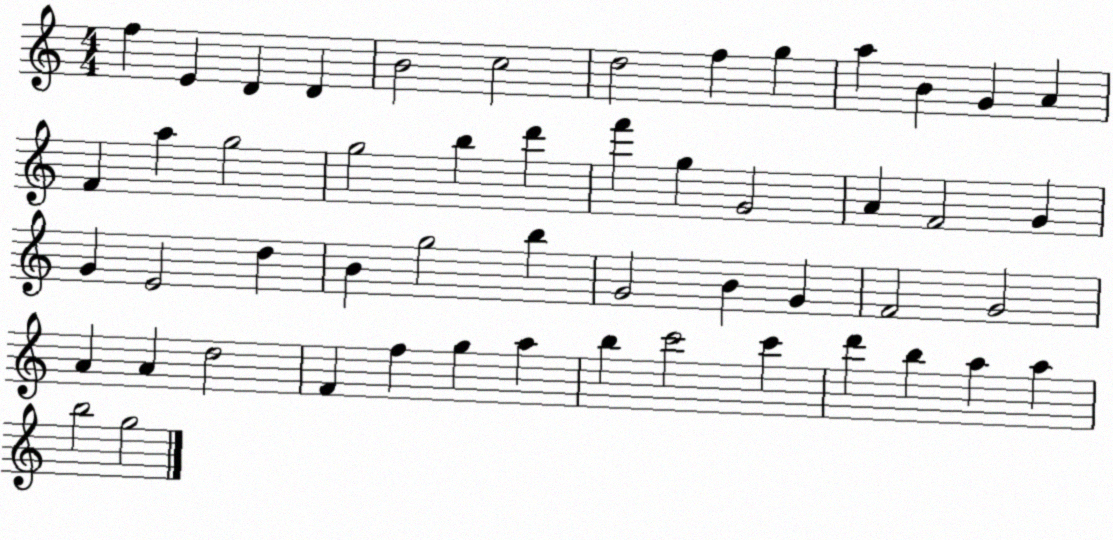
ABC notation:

X:1
T:
M:4/4
L:1/8
K:C
f2 E2 D2 D2 | B4 c4 | d4 f2 g2 | a2 B2 G2 A2 |
F2 a2 g4 | g4 b2 d'2 | f'2 g2 G4 | A2 F4 G2 |
G2 E4 d2 | B2 g4 b2 | G4 B2 G2 | F4 G4 |
A2 A2 d4 | F2 f2 g2 a2 | b2 c'4 c'2 | d'2 b2 a2 a2 |
b4 g4 |]